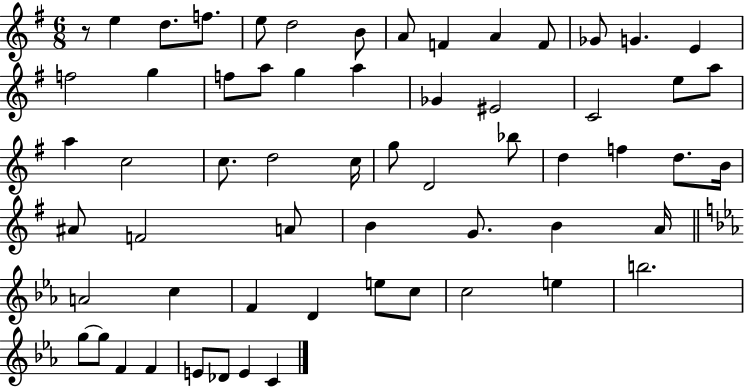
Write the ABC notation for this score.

X:1
T:
M:6/8
L:1/8
K:G
z e2 d3/2 =f3/2 | e d4 B | A =F2 A2 =F | _G =G3 E2 |
=f4 g2 | =f a g2 a2 | _G2 ^E4 | C4 e a |
a2 c4 | c3/2 d4 c/2 | g D4 _b | d2 =f2 d3/2 B/2 |
^A =F4 =A | B2 G3/2 B2 A/2 ||
K:Cm
=A4 c2 | F2 D2 =e c | c4 =e2 | =b6 |
g- g F2 F2 | =E _D =E2 C2 |]